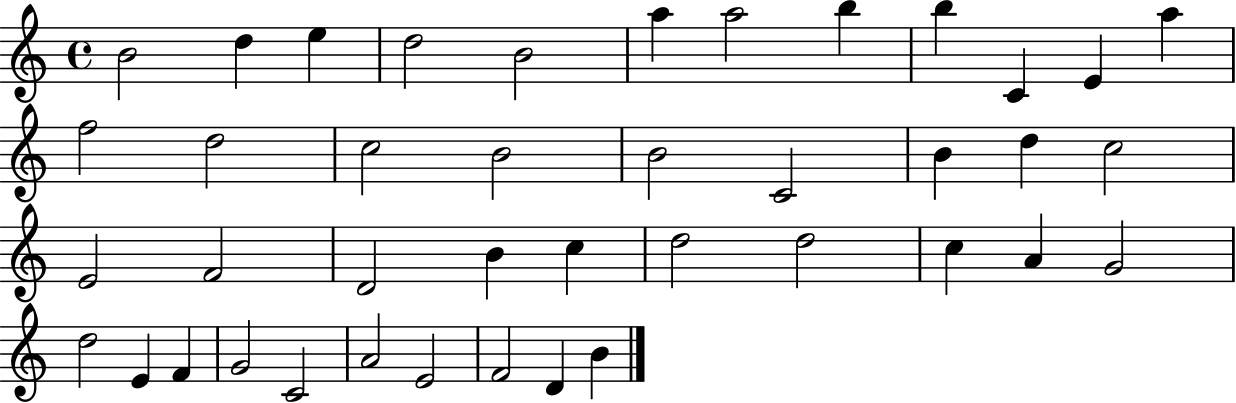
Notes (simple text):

B4/h D5/q E5/q D5/h B4/h A5/q A5/h B5/q B5/q C4/q E4/q A5/q F5/h D5/h C5/h B4/h B4/h C4/h B4/q D5/q C5/h E4/h F4/h D4/h B4/q C5/q D5/h D5/h C5/q A4/q G4/h D5/h E4/q F4/q G4/h C4/h A4/h E4/h F4/h D4/q B4/q